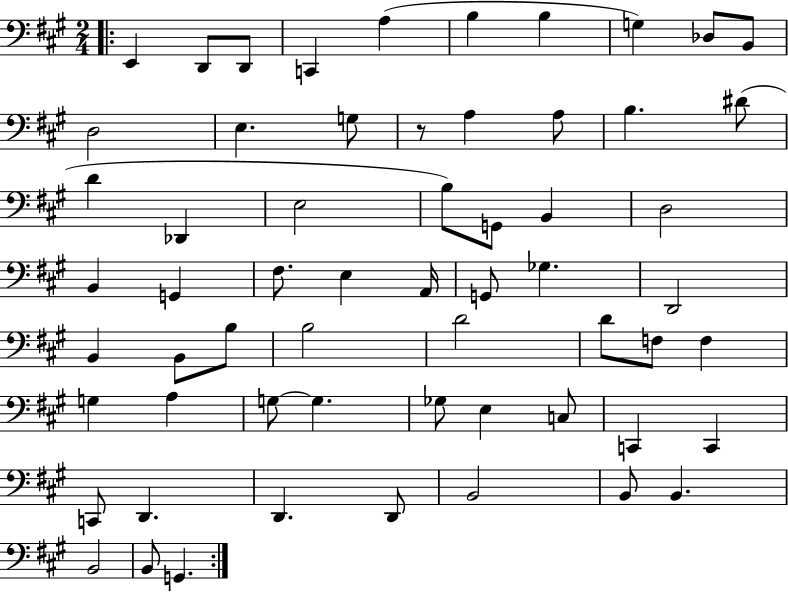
{
  \clef bass
  \numericTimeSignature
  \time 2/4
  \key a \major
  \repeat volta 2 { \bar ".|:" e,4 d,8 d,8 | c,4 a4( | b4 b4 | g4) des8 b,8 | \break d2 | e4. g8 | r8 a4 a8 | b4. dis'8( | \break d'4 des,4 | e2 | b8) g,8 b,4 | d2 | \break b,4 g,4 | fis8. e4 a,16 | g,8 ges4. | d,2 | \break b,4 b,8 b8 | b2 | d'2 | d'8 f8 f4 | \break g4 a4 | g8~ g4. | ges8 e4 c8 | c,4 c,4 | \break c,8 d,4. | d,4. d,8 | b,2 | b,8 b,4. | \break b,2 | b,8 g,4. | }
}